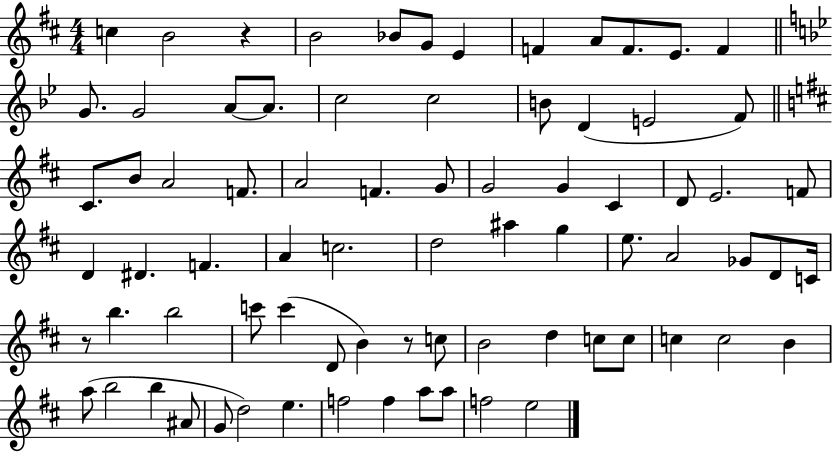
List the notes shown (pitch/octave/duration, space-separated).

C5/q B4/h R/q B4/h Bb4/e G4/e E4/q F4/q A4/e F4/e. E4/e. F4/q G4/e. G4/h A4/e A4/e. C5/h C5/h B4/e D4/q E4/h F4/e C#4/e. B4/e A4/h F4/e. A4/h F4/q. G4/e G4/h G4/q C#4/q D4/e E4/h. F4/e D4/q D#4/q. F4/q. A4/q C5/h. D5/h A#5/q G5/q E5/e. A4/h Gb4/e D4/e C4/s R/e B5/q. B5/h C6/e C6/q D4/e B4/q R/e C5/e B4/h D5/q C5/e C5/e C5/q C5/h B4/q A5/e B5/h B5/q A#4/e G4/e D5/h E5/q. F5/h F5/q A5/e A5/e F5/h E5/h